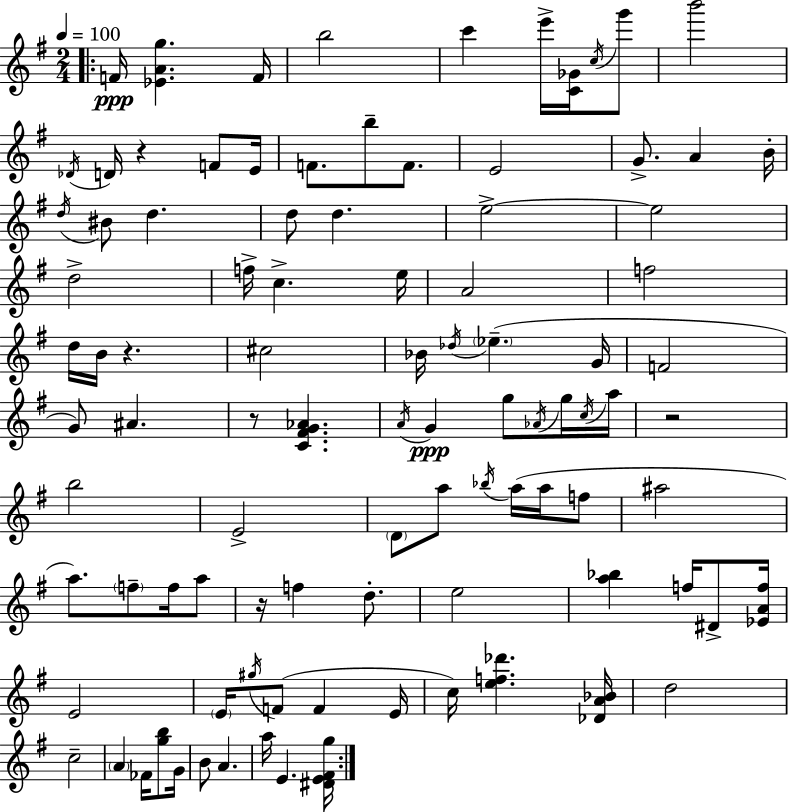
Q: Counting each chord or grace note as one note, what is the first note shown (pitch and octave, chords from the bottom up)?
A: F4